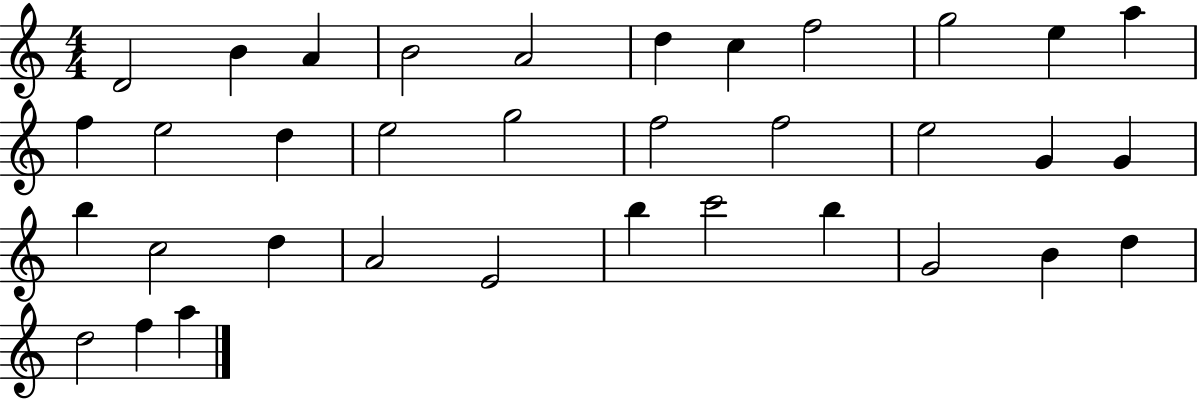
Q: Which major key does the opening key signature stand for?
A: C major